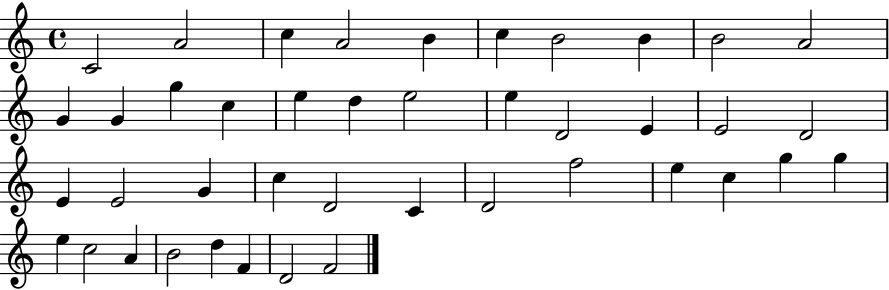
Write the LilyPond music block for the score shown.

{
  \clef treble
  \time 4/4
  \defaultTimeSignature
  \key c \major
  c'2 a'2 | c''4 a'2 b'4 | c''4 b'2 b'4 | b'2 a'2 | \break g'4 g'4 g''4 c''4 | e''4 d''4 e''2 | e''4 d'2 e'4 | e'2 d'2 | \break e'4 e'2 g'4 | c''4 d'2 c'4 | d'2 f''2 | e''4 c''4 g''4 g''4 | \break e''4 c''2 a'4 | b'2 d''4 f'4 | d'2 f'2 | \bar "|."
}